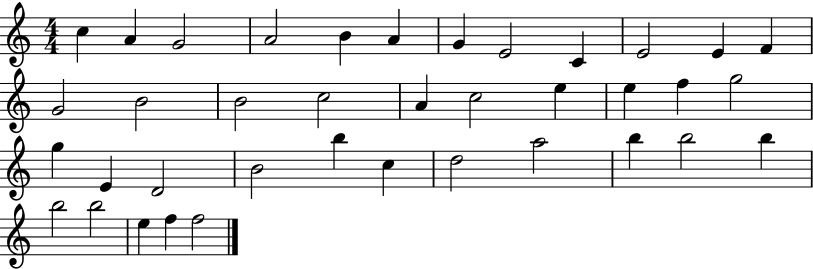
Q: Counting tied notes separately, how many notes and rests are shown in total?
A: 38